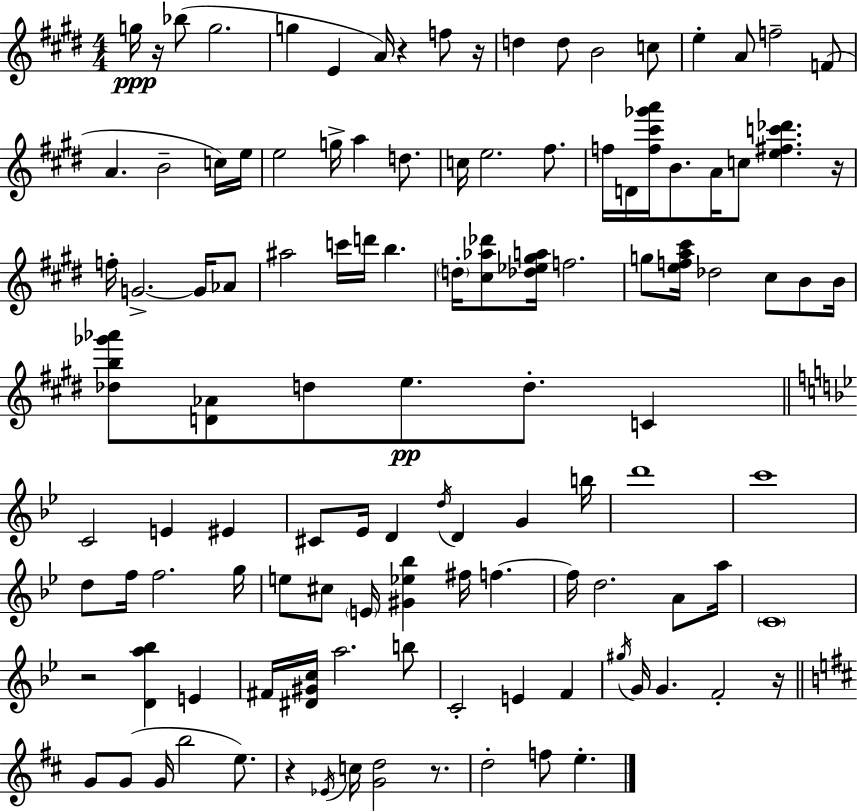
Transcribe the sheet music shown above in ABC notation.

X:1
T:
M:4/4
L:1/8
K:E
!ppp!=g/2 z/2 (_b =g6 | =g2 E2 A/2) z2 =f z/2 | =d2 =d B4 =c | .e2 A !tenuto!=f4 (=F |
A3 !tenuto!B4 =c/2) e/2 | e4 !accent!=g/2 a2 =d3/2 | =c/2 e6 f3/2 | =f/2 =D/2 [=fc'_g'a']/2 B3/2 A/2 =c [e^f=c'_d']3 z/2 |
.=f/2 !accent!=G6- =G/2 _A | ^a4 =c'/2 =d'/2 b3 | .=d/2 [c_a_d'] [_d_eg=a]/2 =f6 | =g [e=fac']/2 _d4 c B B/2 |
[_db_g'_a'] [=D_A] =d !pp!e3/2 .=d3/2 =C2 ||
K:Gm
C4 =E2 ^E2 | ^C E/2 D2 {/d/2} D2 G2 =b/2 | d'8 | c'8 |
d f/2 f6 g/2 | =e ^c =E/2 [^G_eb]2 ^f/2 =f3- | f/2 d6 A a/2 | C8 |
z4 [Dab]2 =E2 | ^F/2 [^D^Gc]/2 a6 =b | .C4 =E2 F2 | {/^g/2} =G/2 =G3 .F4 z/2 ||
K:D
G (G G/2 b4 e3/2) | z2 {/_E/2} =c/2 [Gd]4 z3/2 | .d4 =f .e3 |]